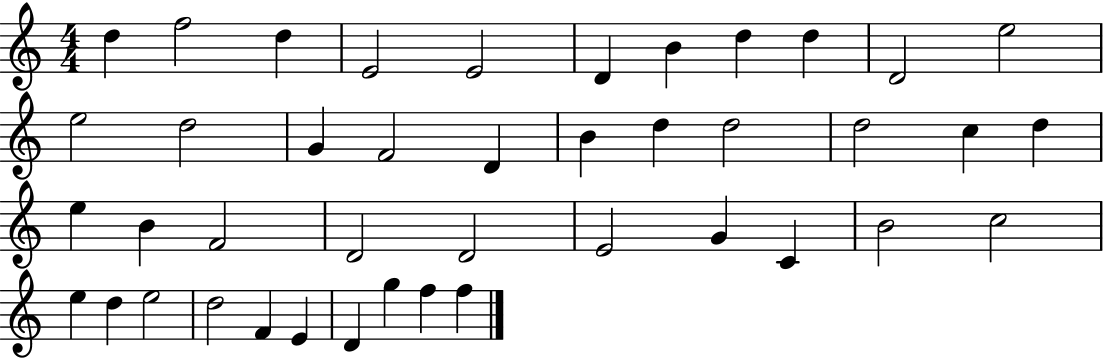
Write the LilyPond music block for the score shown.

{
  \clef treble
  \numericTimeSignature
  \time 4/4
  \key c \major
  d''4 f''2 d''4 | e'2 e'2 | d'4 b'4 d''4 d''4 | d'2 e''2 | \break e''2 d''2 | g'4 f'2 d'4 | b'4 d''4 d''2 | d''2 c''4 d''4 | \break e''4 b'4 f'2 | d'2 d'2 | e'2 g'4 c'4 | b'2 c''2 | \break e''4 d''4 e''2 | d''2 f'4 e'4 | d'4 g''4 f''4 f''4 | \bar "|."
}